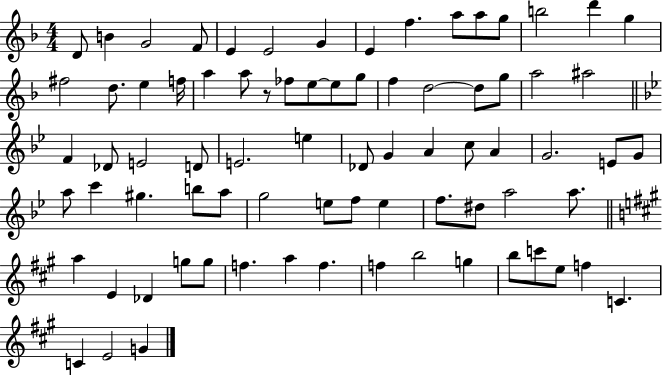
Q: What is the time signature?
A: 4/4